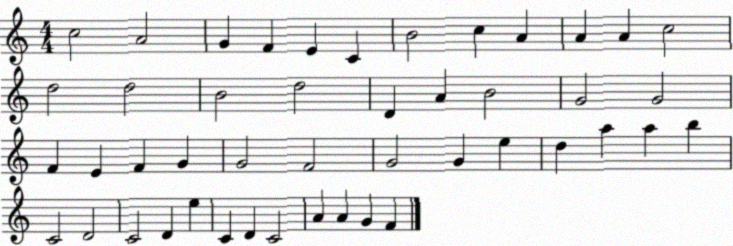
X:1
T:
M:4/4
L:1/8
K:C
c4 A4 | G2 F2 E2 C2 | B4 c2 A2 | A2 A2 c4 |
d4 d4 | B4 d4 | D2 A2 B4 | G4 G4 |
F2 E2 F2 G2 | G4 F4 | G4 G2 e2 | d2 a2 a2 b2 |
C4 D4 | C4 D2 e2 | C2 D2 C4 | A2 A2 G2 F2 |]